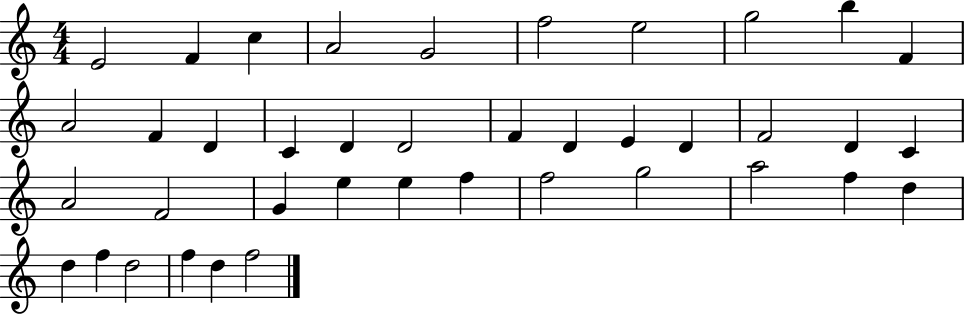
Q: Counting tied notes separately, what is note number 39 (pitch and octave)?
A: D5